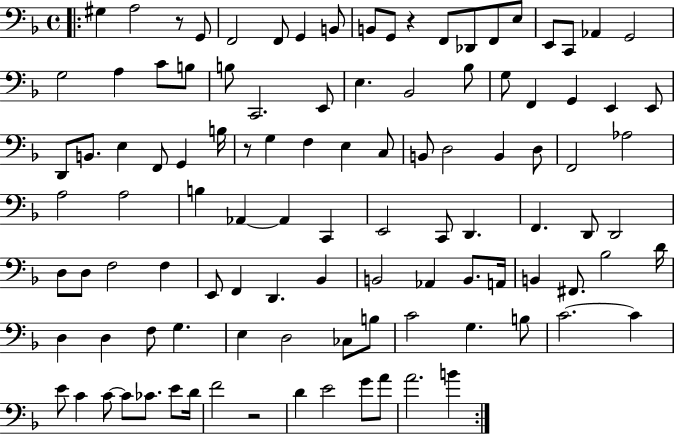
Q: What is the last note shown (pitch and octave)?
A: B4